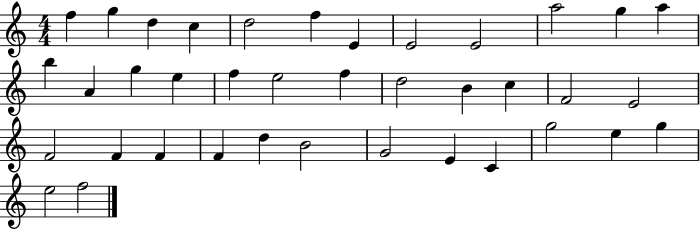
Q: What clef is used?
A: treble